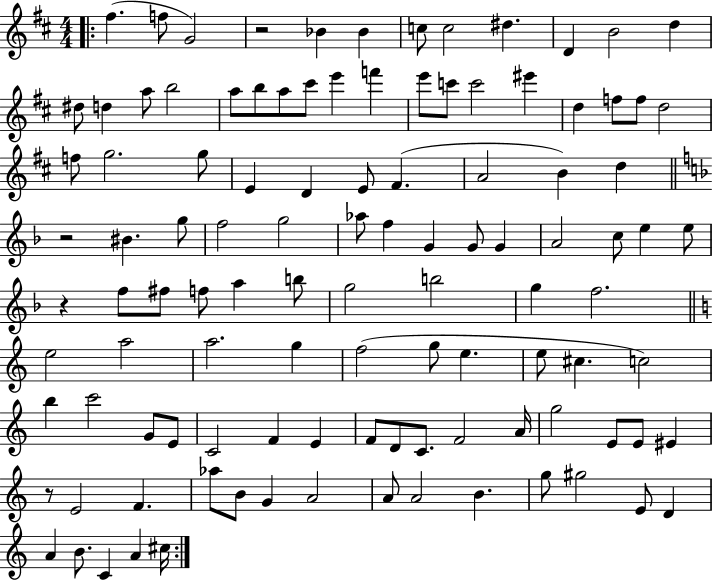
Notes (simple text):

F#5/q. F5/e G4/h R/h Bb4/q Bb4/q C5/e C5/h D#5/q. D4/q B4/h D5/q D#5/e D5/q A5/e B5/h A5/e B5/e A5/e C#6/e E6/q F6/q E6/e C6/e C6/h E#6/q D5/q F5/e F5/e D5/h F5/e G5/h. G5/e E4/q D4/q E4/e F#4/q. A4/h B4/q D5/q R/h B#4/q. G5/e F5/h G5/h Ab5/e F5/q G4/q G4/e G4/q A4/h C5/e E5/q E5/e R/q F5/e F#5/e F5/e A5/q B5/e G5/h B5/h G5/q F5/h. E5/h A5/h A5/h. G5/q F5/h G5/e E5/q. E5/e C#5/q. C5/h B5/q C6/h G4/e E4/e C4/h F4/q E4/q F4/e D4/e C4/e. F4/h A4/s G5/h E4/e E4/e E#4/q R/e E4/h F4/q. Ab5/e B4/e G4/q A4/h A4/e A4/h B4/q. G5/e G#5/h E4/e D4/q A4/q B4/e. C4/q A4/q C#5/s